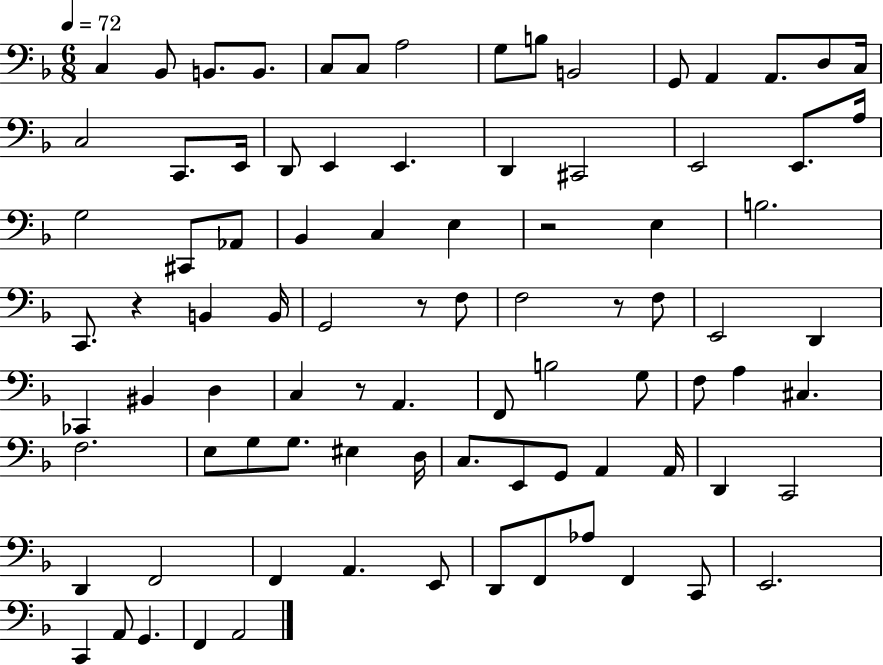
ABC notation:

X:1
T:
M:6/8
L:1/8
Q:1/4=72
K:F clef=bass
C,2 B,, =B,,3/2 =B,,3/2 | C, C, A,4 | G, =B, =B,,4 | G,, A,,2 A,,3/2 D, C,/2 |
C,4 C,,3/2 E,,/2 | D,, E,,2 E,,3 | D,,2 ^C,,4 | E,,4 E,,3/2 A,/2 |
G,4 ^C,, _A,, | B,,2 C,2 E,2 | z4 E,2 | =B,6 |
C,,3/2 z2 =B,,2 =B,,/2 | G,,4 z F, | F,4 z F, | E,,4 D,,2 |
_C,,2 ^B,,2 D,2 | C,2 z A,,3 | F,, =B,4 G, | F, A,2 ^C,3 |
F,6 | E, G, G,3/2 ^E,2 D,/2 | C,3/2 E,, G,, A,,2 A,,/2 | D,,2 C,,4 |
D,,2 F,,4 | F,,2 A,,3 E,, | D,, F,, _A, F,,2 C,, | E,,6 |
C,,2 A,, G,,3 | F,,2 A,,4 |]